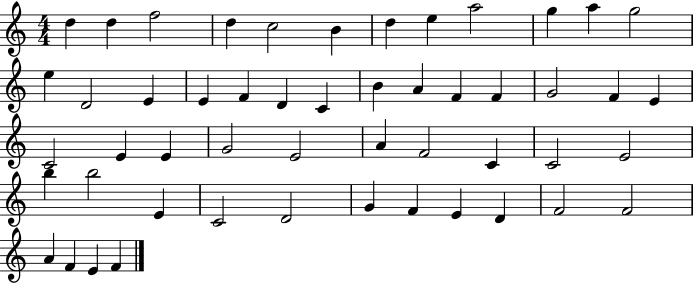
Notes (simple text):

D5/q D5/q F5/h D5/q C5/h B4/q D5/q E5/q A5/h G5/q A5/q G5/h E5/q D4/h E4/q E4/q F4/q D4/q C4/q B4/q A4/q F4/q F4/q G4/h F4/q E4/q C4/h E4/q E4/q G4/h E4/h A4/q F4/h C4/q C4/h E4/h B5/q B5/h E4/q C4/h D4/h G4/q F4/q E4/q D4/q F4/h F4/h A4/q F4/q E4/q F4/q